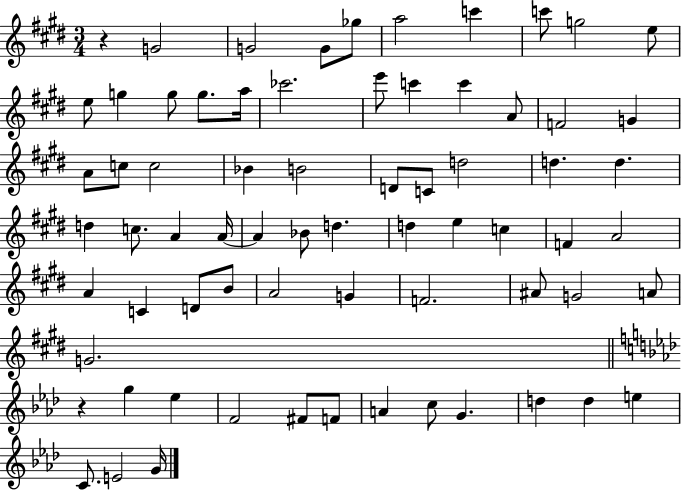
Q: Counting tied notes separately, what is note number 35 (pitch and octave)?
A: A4